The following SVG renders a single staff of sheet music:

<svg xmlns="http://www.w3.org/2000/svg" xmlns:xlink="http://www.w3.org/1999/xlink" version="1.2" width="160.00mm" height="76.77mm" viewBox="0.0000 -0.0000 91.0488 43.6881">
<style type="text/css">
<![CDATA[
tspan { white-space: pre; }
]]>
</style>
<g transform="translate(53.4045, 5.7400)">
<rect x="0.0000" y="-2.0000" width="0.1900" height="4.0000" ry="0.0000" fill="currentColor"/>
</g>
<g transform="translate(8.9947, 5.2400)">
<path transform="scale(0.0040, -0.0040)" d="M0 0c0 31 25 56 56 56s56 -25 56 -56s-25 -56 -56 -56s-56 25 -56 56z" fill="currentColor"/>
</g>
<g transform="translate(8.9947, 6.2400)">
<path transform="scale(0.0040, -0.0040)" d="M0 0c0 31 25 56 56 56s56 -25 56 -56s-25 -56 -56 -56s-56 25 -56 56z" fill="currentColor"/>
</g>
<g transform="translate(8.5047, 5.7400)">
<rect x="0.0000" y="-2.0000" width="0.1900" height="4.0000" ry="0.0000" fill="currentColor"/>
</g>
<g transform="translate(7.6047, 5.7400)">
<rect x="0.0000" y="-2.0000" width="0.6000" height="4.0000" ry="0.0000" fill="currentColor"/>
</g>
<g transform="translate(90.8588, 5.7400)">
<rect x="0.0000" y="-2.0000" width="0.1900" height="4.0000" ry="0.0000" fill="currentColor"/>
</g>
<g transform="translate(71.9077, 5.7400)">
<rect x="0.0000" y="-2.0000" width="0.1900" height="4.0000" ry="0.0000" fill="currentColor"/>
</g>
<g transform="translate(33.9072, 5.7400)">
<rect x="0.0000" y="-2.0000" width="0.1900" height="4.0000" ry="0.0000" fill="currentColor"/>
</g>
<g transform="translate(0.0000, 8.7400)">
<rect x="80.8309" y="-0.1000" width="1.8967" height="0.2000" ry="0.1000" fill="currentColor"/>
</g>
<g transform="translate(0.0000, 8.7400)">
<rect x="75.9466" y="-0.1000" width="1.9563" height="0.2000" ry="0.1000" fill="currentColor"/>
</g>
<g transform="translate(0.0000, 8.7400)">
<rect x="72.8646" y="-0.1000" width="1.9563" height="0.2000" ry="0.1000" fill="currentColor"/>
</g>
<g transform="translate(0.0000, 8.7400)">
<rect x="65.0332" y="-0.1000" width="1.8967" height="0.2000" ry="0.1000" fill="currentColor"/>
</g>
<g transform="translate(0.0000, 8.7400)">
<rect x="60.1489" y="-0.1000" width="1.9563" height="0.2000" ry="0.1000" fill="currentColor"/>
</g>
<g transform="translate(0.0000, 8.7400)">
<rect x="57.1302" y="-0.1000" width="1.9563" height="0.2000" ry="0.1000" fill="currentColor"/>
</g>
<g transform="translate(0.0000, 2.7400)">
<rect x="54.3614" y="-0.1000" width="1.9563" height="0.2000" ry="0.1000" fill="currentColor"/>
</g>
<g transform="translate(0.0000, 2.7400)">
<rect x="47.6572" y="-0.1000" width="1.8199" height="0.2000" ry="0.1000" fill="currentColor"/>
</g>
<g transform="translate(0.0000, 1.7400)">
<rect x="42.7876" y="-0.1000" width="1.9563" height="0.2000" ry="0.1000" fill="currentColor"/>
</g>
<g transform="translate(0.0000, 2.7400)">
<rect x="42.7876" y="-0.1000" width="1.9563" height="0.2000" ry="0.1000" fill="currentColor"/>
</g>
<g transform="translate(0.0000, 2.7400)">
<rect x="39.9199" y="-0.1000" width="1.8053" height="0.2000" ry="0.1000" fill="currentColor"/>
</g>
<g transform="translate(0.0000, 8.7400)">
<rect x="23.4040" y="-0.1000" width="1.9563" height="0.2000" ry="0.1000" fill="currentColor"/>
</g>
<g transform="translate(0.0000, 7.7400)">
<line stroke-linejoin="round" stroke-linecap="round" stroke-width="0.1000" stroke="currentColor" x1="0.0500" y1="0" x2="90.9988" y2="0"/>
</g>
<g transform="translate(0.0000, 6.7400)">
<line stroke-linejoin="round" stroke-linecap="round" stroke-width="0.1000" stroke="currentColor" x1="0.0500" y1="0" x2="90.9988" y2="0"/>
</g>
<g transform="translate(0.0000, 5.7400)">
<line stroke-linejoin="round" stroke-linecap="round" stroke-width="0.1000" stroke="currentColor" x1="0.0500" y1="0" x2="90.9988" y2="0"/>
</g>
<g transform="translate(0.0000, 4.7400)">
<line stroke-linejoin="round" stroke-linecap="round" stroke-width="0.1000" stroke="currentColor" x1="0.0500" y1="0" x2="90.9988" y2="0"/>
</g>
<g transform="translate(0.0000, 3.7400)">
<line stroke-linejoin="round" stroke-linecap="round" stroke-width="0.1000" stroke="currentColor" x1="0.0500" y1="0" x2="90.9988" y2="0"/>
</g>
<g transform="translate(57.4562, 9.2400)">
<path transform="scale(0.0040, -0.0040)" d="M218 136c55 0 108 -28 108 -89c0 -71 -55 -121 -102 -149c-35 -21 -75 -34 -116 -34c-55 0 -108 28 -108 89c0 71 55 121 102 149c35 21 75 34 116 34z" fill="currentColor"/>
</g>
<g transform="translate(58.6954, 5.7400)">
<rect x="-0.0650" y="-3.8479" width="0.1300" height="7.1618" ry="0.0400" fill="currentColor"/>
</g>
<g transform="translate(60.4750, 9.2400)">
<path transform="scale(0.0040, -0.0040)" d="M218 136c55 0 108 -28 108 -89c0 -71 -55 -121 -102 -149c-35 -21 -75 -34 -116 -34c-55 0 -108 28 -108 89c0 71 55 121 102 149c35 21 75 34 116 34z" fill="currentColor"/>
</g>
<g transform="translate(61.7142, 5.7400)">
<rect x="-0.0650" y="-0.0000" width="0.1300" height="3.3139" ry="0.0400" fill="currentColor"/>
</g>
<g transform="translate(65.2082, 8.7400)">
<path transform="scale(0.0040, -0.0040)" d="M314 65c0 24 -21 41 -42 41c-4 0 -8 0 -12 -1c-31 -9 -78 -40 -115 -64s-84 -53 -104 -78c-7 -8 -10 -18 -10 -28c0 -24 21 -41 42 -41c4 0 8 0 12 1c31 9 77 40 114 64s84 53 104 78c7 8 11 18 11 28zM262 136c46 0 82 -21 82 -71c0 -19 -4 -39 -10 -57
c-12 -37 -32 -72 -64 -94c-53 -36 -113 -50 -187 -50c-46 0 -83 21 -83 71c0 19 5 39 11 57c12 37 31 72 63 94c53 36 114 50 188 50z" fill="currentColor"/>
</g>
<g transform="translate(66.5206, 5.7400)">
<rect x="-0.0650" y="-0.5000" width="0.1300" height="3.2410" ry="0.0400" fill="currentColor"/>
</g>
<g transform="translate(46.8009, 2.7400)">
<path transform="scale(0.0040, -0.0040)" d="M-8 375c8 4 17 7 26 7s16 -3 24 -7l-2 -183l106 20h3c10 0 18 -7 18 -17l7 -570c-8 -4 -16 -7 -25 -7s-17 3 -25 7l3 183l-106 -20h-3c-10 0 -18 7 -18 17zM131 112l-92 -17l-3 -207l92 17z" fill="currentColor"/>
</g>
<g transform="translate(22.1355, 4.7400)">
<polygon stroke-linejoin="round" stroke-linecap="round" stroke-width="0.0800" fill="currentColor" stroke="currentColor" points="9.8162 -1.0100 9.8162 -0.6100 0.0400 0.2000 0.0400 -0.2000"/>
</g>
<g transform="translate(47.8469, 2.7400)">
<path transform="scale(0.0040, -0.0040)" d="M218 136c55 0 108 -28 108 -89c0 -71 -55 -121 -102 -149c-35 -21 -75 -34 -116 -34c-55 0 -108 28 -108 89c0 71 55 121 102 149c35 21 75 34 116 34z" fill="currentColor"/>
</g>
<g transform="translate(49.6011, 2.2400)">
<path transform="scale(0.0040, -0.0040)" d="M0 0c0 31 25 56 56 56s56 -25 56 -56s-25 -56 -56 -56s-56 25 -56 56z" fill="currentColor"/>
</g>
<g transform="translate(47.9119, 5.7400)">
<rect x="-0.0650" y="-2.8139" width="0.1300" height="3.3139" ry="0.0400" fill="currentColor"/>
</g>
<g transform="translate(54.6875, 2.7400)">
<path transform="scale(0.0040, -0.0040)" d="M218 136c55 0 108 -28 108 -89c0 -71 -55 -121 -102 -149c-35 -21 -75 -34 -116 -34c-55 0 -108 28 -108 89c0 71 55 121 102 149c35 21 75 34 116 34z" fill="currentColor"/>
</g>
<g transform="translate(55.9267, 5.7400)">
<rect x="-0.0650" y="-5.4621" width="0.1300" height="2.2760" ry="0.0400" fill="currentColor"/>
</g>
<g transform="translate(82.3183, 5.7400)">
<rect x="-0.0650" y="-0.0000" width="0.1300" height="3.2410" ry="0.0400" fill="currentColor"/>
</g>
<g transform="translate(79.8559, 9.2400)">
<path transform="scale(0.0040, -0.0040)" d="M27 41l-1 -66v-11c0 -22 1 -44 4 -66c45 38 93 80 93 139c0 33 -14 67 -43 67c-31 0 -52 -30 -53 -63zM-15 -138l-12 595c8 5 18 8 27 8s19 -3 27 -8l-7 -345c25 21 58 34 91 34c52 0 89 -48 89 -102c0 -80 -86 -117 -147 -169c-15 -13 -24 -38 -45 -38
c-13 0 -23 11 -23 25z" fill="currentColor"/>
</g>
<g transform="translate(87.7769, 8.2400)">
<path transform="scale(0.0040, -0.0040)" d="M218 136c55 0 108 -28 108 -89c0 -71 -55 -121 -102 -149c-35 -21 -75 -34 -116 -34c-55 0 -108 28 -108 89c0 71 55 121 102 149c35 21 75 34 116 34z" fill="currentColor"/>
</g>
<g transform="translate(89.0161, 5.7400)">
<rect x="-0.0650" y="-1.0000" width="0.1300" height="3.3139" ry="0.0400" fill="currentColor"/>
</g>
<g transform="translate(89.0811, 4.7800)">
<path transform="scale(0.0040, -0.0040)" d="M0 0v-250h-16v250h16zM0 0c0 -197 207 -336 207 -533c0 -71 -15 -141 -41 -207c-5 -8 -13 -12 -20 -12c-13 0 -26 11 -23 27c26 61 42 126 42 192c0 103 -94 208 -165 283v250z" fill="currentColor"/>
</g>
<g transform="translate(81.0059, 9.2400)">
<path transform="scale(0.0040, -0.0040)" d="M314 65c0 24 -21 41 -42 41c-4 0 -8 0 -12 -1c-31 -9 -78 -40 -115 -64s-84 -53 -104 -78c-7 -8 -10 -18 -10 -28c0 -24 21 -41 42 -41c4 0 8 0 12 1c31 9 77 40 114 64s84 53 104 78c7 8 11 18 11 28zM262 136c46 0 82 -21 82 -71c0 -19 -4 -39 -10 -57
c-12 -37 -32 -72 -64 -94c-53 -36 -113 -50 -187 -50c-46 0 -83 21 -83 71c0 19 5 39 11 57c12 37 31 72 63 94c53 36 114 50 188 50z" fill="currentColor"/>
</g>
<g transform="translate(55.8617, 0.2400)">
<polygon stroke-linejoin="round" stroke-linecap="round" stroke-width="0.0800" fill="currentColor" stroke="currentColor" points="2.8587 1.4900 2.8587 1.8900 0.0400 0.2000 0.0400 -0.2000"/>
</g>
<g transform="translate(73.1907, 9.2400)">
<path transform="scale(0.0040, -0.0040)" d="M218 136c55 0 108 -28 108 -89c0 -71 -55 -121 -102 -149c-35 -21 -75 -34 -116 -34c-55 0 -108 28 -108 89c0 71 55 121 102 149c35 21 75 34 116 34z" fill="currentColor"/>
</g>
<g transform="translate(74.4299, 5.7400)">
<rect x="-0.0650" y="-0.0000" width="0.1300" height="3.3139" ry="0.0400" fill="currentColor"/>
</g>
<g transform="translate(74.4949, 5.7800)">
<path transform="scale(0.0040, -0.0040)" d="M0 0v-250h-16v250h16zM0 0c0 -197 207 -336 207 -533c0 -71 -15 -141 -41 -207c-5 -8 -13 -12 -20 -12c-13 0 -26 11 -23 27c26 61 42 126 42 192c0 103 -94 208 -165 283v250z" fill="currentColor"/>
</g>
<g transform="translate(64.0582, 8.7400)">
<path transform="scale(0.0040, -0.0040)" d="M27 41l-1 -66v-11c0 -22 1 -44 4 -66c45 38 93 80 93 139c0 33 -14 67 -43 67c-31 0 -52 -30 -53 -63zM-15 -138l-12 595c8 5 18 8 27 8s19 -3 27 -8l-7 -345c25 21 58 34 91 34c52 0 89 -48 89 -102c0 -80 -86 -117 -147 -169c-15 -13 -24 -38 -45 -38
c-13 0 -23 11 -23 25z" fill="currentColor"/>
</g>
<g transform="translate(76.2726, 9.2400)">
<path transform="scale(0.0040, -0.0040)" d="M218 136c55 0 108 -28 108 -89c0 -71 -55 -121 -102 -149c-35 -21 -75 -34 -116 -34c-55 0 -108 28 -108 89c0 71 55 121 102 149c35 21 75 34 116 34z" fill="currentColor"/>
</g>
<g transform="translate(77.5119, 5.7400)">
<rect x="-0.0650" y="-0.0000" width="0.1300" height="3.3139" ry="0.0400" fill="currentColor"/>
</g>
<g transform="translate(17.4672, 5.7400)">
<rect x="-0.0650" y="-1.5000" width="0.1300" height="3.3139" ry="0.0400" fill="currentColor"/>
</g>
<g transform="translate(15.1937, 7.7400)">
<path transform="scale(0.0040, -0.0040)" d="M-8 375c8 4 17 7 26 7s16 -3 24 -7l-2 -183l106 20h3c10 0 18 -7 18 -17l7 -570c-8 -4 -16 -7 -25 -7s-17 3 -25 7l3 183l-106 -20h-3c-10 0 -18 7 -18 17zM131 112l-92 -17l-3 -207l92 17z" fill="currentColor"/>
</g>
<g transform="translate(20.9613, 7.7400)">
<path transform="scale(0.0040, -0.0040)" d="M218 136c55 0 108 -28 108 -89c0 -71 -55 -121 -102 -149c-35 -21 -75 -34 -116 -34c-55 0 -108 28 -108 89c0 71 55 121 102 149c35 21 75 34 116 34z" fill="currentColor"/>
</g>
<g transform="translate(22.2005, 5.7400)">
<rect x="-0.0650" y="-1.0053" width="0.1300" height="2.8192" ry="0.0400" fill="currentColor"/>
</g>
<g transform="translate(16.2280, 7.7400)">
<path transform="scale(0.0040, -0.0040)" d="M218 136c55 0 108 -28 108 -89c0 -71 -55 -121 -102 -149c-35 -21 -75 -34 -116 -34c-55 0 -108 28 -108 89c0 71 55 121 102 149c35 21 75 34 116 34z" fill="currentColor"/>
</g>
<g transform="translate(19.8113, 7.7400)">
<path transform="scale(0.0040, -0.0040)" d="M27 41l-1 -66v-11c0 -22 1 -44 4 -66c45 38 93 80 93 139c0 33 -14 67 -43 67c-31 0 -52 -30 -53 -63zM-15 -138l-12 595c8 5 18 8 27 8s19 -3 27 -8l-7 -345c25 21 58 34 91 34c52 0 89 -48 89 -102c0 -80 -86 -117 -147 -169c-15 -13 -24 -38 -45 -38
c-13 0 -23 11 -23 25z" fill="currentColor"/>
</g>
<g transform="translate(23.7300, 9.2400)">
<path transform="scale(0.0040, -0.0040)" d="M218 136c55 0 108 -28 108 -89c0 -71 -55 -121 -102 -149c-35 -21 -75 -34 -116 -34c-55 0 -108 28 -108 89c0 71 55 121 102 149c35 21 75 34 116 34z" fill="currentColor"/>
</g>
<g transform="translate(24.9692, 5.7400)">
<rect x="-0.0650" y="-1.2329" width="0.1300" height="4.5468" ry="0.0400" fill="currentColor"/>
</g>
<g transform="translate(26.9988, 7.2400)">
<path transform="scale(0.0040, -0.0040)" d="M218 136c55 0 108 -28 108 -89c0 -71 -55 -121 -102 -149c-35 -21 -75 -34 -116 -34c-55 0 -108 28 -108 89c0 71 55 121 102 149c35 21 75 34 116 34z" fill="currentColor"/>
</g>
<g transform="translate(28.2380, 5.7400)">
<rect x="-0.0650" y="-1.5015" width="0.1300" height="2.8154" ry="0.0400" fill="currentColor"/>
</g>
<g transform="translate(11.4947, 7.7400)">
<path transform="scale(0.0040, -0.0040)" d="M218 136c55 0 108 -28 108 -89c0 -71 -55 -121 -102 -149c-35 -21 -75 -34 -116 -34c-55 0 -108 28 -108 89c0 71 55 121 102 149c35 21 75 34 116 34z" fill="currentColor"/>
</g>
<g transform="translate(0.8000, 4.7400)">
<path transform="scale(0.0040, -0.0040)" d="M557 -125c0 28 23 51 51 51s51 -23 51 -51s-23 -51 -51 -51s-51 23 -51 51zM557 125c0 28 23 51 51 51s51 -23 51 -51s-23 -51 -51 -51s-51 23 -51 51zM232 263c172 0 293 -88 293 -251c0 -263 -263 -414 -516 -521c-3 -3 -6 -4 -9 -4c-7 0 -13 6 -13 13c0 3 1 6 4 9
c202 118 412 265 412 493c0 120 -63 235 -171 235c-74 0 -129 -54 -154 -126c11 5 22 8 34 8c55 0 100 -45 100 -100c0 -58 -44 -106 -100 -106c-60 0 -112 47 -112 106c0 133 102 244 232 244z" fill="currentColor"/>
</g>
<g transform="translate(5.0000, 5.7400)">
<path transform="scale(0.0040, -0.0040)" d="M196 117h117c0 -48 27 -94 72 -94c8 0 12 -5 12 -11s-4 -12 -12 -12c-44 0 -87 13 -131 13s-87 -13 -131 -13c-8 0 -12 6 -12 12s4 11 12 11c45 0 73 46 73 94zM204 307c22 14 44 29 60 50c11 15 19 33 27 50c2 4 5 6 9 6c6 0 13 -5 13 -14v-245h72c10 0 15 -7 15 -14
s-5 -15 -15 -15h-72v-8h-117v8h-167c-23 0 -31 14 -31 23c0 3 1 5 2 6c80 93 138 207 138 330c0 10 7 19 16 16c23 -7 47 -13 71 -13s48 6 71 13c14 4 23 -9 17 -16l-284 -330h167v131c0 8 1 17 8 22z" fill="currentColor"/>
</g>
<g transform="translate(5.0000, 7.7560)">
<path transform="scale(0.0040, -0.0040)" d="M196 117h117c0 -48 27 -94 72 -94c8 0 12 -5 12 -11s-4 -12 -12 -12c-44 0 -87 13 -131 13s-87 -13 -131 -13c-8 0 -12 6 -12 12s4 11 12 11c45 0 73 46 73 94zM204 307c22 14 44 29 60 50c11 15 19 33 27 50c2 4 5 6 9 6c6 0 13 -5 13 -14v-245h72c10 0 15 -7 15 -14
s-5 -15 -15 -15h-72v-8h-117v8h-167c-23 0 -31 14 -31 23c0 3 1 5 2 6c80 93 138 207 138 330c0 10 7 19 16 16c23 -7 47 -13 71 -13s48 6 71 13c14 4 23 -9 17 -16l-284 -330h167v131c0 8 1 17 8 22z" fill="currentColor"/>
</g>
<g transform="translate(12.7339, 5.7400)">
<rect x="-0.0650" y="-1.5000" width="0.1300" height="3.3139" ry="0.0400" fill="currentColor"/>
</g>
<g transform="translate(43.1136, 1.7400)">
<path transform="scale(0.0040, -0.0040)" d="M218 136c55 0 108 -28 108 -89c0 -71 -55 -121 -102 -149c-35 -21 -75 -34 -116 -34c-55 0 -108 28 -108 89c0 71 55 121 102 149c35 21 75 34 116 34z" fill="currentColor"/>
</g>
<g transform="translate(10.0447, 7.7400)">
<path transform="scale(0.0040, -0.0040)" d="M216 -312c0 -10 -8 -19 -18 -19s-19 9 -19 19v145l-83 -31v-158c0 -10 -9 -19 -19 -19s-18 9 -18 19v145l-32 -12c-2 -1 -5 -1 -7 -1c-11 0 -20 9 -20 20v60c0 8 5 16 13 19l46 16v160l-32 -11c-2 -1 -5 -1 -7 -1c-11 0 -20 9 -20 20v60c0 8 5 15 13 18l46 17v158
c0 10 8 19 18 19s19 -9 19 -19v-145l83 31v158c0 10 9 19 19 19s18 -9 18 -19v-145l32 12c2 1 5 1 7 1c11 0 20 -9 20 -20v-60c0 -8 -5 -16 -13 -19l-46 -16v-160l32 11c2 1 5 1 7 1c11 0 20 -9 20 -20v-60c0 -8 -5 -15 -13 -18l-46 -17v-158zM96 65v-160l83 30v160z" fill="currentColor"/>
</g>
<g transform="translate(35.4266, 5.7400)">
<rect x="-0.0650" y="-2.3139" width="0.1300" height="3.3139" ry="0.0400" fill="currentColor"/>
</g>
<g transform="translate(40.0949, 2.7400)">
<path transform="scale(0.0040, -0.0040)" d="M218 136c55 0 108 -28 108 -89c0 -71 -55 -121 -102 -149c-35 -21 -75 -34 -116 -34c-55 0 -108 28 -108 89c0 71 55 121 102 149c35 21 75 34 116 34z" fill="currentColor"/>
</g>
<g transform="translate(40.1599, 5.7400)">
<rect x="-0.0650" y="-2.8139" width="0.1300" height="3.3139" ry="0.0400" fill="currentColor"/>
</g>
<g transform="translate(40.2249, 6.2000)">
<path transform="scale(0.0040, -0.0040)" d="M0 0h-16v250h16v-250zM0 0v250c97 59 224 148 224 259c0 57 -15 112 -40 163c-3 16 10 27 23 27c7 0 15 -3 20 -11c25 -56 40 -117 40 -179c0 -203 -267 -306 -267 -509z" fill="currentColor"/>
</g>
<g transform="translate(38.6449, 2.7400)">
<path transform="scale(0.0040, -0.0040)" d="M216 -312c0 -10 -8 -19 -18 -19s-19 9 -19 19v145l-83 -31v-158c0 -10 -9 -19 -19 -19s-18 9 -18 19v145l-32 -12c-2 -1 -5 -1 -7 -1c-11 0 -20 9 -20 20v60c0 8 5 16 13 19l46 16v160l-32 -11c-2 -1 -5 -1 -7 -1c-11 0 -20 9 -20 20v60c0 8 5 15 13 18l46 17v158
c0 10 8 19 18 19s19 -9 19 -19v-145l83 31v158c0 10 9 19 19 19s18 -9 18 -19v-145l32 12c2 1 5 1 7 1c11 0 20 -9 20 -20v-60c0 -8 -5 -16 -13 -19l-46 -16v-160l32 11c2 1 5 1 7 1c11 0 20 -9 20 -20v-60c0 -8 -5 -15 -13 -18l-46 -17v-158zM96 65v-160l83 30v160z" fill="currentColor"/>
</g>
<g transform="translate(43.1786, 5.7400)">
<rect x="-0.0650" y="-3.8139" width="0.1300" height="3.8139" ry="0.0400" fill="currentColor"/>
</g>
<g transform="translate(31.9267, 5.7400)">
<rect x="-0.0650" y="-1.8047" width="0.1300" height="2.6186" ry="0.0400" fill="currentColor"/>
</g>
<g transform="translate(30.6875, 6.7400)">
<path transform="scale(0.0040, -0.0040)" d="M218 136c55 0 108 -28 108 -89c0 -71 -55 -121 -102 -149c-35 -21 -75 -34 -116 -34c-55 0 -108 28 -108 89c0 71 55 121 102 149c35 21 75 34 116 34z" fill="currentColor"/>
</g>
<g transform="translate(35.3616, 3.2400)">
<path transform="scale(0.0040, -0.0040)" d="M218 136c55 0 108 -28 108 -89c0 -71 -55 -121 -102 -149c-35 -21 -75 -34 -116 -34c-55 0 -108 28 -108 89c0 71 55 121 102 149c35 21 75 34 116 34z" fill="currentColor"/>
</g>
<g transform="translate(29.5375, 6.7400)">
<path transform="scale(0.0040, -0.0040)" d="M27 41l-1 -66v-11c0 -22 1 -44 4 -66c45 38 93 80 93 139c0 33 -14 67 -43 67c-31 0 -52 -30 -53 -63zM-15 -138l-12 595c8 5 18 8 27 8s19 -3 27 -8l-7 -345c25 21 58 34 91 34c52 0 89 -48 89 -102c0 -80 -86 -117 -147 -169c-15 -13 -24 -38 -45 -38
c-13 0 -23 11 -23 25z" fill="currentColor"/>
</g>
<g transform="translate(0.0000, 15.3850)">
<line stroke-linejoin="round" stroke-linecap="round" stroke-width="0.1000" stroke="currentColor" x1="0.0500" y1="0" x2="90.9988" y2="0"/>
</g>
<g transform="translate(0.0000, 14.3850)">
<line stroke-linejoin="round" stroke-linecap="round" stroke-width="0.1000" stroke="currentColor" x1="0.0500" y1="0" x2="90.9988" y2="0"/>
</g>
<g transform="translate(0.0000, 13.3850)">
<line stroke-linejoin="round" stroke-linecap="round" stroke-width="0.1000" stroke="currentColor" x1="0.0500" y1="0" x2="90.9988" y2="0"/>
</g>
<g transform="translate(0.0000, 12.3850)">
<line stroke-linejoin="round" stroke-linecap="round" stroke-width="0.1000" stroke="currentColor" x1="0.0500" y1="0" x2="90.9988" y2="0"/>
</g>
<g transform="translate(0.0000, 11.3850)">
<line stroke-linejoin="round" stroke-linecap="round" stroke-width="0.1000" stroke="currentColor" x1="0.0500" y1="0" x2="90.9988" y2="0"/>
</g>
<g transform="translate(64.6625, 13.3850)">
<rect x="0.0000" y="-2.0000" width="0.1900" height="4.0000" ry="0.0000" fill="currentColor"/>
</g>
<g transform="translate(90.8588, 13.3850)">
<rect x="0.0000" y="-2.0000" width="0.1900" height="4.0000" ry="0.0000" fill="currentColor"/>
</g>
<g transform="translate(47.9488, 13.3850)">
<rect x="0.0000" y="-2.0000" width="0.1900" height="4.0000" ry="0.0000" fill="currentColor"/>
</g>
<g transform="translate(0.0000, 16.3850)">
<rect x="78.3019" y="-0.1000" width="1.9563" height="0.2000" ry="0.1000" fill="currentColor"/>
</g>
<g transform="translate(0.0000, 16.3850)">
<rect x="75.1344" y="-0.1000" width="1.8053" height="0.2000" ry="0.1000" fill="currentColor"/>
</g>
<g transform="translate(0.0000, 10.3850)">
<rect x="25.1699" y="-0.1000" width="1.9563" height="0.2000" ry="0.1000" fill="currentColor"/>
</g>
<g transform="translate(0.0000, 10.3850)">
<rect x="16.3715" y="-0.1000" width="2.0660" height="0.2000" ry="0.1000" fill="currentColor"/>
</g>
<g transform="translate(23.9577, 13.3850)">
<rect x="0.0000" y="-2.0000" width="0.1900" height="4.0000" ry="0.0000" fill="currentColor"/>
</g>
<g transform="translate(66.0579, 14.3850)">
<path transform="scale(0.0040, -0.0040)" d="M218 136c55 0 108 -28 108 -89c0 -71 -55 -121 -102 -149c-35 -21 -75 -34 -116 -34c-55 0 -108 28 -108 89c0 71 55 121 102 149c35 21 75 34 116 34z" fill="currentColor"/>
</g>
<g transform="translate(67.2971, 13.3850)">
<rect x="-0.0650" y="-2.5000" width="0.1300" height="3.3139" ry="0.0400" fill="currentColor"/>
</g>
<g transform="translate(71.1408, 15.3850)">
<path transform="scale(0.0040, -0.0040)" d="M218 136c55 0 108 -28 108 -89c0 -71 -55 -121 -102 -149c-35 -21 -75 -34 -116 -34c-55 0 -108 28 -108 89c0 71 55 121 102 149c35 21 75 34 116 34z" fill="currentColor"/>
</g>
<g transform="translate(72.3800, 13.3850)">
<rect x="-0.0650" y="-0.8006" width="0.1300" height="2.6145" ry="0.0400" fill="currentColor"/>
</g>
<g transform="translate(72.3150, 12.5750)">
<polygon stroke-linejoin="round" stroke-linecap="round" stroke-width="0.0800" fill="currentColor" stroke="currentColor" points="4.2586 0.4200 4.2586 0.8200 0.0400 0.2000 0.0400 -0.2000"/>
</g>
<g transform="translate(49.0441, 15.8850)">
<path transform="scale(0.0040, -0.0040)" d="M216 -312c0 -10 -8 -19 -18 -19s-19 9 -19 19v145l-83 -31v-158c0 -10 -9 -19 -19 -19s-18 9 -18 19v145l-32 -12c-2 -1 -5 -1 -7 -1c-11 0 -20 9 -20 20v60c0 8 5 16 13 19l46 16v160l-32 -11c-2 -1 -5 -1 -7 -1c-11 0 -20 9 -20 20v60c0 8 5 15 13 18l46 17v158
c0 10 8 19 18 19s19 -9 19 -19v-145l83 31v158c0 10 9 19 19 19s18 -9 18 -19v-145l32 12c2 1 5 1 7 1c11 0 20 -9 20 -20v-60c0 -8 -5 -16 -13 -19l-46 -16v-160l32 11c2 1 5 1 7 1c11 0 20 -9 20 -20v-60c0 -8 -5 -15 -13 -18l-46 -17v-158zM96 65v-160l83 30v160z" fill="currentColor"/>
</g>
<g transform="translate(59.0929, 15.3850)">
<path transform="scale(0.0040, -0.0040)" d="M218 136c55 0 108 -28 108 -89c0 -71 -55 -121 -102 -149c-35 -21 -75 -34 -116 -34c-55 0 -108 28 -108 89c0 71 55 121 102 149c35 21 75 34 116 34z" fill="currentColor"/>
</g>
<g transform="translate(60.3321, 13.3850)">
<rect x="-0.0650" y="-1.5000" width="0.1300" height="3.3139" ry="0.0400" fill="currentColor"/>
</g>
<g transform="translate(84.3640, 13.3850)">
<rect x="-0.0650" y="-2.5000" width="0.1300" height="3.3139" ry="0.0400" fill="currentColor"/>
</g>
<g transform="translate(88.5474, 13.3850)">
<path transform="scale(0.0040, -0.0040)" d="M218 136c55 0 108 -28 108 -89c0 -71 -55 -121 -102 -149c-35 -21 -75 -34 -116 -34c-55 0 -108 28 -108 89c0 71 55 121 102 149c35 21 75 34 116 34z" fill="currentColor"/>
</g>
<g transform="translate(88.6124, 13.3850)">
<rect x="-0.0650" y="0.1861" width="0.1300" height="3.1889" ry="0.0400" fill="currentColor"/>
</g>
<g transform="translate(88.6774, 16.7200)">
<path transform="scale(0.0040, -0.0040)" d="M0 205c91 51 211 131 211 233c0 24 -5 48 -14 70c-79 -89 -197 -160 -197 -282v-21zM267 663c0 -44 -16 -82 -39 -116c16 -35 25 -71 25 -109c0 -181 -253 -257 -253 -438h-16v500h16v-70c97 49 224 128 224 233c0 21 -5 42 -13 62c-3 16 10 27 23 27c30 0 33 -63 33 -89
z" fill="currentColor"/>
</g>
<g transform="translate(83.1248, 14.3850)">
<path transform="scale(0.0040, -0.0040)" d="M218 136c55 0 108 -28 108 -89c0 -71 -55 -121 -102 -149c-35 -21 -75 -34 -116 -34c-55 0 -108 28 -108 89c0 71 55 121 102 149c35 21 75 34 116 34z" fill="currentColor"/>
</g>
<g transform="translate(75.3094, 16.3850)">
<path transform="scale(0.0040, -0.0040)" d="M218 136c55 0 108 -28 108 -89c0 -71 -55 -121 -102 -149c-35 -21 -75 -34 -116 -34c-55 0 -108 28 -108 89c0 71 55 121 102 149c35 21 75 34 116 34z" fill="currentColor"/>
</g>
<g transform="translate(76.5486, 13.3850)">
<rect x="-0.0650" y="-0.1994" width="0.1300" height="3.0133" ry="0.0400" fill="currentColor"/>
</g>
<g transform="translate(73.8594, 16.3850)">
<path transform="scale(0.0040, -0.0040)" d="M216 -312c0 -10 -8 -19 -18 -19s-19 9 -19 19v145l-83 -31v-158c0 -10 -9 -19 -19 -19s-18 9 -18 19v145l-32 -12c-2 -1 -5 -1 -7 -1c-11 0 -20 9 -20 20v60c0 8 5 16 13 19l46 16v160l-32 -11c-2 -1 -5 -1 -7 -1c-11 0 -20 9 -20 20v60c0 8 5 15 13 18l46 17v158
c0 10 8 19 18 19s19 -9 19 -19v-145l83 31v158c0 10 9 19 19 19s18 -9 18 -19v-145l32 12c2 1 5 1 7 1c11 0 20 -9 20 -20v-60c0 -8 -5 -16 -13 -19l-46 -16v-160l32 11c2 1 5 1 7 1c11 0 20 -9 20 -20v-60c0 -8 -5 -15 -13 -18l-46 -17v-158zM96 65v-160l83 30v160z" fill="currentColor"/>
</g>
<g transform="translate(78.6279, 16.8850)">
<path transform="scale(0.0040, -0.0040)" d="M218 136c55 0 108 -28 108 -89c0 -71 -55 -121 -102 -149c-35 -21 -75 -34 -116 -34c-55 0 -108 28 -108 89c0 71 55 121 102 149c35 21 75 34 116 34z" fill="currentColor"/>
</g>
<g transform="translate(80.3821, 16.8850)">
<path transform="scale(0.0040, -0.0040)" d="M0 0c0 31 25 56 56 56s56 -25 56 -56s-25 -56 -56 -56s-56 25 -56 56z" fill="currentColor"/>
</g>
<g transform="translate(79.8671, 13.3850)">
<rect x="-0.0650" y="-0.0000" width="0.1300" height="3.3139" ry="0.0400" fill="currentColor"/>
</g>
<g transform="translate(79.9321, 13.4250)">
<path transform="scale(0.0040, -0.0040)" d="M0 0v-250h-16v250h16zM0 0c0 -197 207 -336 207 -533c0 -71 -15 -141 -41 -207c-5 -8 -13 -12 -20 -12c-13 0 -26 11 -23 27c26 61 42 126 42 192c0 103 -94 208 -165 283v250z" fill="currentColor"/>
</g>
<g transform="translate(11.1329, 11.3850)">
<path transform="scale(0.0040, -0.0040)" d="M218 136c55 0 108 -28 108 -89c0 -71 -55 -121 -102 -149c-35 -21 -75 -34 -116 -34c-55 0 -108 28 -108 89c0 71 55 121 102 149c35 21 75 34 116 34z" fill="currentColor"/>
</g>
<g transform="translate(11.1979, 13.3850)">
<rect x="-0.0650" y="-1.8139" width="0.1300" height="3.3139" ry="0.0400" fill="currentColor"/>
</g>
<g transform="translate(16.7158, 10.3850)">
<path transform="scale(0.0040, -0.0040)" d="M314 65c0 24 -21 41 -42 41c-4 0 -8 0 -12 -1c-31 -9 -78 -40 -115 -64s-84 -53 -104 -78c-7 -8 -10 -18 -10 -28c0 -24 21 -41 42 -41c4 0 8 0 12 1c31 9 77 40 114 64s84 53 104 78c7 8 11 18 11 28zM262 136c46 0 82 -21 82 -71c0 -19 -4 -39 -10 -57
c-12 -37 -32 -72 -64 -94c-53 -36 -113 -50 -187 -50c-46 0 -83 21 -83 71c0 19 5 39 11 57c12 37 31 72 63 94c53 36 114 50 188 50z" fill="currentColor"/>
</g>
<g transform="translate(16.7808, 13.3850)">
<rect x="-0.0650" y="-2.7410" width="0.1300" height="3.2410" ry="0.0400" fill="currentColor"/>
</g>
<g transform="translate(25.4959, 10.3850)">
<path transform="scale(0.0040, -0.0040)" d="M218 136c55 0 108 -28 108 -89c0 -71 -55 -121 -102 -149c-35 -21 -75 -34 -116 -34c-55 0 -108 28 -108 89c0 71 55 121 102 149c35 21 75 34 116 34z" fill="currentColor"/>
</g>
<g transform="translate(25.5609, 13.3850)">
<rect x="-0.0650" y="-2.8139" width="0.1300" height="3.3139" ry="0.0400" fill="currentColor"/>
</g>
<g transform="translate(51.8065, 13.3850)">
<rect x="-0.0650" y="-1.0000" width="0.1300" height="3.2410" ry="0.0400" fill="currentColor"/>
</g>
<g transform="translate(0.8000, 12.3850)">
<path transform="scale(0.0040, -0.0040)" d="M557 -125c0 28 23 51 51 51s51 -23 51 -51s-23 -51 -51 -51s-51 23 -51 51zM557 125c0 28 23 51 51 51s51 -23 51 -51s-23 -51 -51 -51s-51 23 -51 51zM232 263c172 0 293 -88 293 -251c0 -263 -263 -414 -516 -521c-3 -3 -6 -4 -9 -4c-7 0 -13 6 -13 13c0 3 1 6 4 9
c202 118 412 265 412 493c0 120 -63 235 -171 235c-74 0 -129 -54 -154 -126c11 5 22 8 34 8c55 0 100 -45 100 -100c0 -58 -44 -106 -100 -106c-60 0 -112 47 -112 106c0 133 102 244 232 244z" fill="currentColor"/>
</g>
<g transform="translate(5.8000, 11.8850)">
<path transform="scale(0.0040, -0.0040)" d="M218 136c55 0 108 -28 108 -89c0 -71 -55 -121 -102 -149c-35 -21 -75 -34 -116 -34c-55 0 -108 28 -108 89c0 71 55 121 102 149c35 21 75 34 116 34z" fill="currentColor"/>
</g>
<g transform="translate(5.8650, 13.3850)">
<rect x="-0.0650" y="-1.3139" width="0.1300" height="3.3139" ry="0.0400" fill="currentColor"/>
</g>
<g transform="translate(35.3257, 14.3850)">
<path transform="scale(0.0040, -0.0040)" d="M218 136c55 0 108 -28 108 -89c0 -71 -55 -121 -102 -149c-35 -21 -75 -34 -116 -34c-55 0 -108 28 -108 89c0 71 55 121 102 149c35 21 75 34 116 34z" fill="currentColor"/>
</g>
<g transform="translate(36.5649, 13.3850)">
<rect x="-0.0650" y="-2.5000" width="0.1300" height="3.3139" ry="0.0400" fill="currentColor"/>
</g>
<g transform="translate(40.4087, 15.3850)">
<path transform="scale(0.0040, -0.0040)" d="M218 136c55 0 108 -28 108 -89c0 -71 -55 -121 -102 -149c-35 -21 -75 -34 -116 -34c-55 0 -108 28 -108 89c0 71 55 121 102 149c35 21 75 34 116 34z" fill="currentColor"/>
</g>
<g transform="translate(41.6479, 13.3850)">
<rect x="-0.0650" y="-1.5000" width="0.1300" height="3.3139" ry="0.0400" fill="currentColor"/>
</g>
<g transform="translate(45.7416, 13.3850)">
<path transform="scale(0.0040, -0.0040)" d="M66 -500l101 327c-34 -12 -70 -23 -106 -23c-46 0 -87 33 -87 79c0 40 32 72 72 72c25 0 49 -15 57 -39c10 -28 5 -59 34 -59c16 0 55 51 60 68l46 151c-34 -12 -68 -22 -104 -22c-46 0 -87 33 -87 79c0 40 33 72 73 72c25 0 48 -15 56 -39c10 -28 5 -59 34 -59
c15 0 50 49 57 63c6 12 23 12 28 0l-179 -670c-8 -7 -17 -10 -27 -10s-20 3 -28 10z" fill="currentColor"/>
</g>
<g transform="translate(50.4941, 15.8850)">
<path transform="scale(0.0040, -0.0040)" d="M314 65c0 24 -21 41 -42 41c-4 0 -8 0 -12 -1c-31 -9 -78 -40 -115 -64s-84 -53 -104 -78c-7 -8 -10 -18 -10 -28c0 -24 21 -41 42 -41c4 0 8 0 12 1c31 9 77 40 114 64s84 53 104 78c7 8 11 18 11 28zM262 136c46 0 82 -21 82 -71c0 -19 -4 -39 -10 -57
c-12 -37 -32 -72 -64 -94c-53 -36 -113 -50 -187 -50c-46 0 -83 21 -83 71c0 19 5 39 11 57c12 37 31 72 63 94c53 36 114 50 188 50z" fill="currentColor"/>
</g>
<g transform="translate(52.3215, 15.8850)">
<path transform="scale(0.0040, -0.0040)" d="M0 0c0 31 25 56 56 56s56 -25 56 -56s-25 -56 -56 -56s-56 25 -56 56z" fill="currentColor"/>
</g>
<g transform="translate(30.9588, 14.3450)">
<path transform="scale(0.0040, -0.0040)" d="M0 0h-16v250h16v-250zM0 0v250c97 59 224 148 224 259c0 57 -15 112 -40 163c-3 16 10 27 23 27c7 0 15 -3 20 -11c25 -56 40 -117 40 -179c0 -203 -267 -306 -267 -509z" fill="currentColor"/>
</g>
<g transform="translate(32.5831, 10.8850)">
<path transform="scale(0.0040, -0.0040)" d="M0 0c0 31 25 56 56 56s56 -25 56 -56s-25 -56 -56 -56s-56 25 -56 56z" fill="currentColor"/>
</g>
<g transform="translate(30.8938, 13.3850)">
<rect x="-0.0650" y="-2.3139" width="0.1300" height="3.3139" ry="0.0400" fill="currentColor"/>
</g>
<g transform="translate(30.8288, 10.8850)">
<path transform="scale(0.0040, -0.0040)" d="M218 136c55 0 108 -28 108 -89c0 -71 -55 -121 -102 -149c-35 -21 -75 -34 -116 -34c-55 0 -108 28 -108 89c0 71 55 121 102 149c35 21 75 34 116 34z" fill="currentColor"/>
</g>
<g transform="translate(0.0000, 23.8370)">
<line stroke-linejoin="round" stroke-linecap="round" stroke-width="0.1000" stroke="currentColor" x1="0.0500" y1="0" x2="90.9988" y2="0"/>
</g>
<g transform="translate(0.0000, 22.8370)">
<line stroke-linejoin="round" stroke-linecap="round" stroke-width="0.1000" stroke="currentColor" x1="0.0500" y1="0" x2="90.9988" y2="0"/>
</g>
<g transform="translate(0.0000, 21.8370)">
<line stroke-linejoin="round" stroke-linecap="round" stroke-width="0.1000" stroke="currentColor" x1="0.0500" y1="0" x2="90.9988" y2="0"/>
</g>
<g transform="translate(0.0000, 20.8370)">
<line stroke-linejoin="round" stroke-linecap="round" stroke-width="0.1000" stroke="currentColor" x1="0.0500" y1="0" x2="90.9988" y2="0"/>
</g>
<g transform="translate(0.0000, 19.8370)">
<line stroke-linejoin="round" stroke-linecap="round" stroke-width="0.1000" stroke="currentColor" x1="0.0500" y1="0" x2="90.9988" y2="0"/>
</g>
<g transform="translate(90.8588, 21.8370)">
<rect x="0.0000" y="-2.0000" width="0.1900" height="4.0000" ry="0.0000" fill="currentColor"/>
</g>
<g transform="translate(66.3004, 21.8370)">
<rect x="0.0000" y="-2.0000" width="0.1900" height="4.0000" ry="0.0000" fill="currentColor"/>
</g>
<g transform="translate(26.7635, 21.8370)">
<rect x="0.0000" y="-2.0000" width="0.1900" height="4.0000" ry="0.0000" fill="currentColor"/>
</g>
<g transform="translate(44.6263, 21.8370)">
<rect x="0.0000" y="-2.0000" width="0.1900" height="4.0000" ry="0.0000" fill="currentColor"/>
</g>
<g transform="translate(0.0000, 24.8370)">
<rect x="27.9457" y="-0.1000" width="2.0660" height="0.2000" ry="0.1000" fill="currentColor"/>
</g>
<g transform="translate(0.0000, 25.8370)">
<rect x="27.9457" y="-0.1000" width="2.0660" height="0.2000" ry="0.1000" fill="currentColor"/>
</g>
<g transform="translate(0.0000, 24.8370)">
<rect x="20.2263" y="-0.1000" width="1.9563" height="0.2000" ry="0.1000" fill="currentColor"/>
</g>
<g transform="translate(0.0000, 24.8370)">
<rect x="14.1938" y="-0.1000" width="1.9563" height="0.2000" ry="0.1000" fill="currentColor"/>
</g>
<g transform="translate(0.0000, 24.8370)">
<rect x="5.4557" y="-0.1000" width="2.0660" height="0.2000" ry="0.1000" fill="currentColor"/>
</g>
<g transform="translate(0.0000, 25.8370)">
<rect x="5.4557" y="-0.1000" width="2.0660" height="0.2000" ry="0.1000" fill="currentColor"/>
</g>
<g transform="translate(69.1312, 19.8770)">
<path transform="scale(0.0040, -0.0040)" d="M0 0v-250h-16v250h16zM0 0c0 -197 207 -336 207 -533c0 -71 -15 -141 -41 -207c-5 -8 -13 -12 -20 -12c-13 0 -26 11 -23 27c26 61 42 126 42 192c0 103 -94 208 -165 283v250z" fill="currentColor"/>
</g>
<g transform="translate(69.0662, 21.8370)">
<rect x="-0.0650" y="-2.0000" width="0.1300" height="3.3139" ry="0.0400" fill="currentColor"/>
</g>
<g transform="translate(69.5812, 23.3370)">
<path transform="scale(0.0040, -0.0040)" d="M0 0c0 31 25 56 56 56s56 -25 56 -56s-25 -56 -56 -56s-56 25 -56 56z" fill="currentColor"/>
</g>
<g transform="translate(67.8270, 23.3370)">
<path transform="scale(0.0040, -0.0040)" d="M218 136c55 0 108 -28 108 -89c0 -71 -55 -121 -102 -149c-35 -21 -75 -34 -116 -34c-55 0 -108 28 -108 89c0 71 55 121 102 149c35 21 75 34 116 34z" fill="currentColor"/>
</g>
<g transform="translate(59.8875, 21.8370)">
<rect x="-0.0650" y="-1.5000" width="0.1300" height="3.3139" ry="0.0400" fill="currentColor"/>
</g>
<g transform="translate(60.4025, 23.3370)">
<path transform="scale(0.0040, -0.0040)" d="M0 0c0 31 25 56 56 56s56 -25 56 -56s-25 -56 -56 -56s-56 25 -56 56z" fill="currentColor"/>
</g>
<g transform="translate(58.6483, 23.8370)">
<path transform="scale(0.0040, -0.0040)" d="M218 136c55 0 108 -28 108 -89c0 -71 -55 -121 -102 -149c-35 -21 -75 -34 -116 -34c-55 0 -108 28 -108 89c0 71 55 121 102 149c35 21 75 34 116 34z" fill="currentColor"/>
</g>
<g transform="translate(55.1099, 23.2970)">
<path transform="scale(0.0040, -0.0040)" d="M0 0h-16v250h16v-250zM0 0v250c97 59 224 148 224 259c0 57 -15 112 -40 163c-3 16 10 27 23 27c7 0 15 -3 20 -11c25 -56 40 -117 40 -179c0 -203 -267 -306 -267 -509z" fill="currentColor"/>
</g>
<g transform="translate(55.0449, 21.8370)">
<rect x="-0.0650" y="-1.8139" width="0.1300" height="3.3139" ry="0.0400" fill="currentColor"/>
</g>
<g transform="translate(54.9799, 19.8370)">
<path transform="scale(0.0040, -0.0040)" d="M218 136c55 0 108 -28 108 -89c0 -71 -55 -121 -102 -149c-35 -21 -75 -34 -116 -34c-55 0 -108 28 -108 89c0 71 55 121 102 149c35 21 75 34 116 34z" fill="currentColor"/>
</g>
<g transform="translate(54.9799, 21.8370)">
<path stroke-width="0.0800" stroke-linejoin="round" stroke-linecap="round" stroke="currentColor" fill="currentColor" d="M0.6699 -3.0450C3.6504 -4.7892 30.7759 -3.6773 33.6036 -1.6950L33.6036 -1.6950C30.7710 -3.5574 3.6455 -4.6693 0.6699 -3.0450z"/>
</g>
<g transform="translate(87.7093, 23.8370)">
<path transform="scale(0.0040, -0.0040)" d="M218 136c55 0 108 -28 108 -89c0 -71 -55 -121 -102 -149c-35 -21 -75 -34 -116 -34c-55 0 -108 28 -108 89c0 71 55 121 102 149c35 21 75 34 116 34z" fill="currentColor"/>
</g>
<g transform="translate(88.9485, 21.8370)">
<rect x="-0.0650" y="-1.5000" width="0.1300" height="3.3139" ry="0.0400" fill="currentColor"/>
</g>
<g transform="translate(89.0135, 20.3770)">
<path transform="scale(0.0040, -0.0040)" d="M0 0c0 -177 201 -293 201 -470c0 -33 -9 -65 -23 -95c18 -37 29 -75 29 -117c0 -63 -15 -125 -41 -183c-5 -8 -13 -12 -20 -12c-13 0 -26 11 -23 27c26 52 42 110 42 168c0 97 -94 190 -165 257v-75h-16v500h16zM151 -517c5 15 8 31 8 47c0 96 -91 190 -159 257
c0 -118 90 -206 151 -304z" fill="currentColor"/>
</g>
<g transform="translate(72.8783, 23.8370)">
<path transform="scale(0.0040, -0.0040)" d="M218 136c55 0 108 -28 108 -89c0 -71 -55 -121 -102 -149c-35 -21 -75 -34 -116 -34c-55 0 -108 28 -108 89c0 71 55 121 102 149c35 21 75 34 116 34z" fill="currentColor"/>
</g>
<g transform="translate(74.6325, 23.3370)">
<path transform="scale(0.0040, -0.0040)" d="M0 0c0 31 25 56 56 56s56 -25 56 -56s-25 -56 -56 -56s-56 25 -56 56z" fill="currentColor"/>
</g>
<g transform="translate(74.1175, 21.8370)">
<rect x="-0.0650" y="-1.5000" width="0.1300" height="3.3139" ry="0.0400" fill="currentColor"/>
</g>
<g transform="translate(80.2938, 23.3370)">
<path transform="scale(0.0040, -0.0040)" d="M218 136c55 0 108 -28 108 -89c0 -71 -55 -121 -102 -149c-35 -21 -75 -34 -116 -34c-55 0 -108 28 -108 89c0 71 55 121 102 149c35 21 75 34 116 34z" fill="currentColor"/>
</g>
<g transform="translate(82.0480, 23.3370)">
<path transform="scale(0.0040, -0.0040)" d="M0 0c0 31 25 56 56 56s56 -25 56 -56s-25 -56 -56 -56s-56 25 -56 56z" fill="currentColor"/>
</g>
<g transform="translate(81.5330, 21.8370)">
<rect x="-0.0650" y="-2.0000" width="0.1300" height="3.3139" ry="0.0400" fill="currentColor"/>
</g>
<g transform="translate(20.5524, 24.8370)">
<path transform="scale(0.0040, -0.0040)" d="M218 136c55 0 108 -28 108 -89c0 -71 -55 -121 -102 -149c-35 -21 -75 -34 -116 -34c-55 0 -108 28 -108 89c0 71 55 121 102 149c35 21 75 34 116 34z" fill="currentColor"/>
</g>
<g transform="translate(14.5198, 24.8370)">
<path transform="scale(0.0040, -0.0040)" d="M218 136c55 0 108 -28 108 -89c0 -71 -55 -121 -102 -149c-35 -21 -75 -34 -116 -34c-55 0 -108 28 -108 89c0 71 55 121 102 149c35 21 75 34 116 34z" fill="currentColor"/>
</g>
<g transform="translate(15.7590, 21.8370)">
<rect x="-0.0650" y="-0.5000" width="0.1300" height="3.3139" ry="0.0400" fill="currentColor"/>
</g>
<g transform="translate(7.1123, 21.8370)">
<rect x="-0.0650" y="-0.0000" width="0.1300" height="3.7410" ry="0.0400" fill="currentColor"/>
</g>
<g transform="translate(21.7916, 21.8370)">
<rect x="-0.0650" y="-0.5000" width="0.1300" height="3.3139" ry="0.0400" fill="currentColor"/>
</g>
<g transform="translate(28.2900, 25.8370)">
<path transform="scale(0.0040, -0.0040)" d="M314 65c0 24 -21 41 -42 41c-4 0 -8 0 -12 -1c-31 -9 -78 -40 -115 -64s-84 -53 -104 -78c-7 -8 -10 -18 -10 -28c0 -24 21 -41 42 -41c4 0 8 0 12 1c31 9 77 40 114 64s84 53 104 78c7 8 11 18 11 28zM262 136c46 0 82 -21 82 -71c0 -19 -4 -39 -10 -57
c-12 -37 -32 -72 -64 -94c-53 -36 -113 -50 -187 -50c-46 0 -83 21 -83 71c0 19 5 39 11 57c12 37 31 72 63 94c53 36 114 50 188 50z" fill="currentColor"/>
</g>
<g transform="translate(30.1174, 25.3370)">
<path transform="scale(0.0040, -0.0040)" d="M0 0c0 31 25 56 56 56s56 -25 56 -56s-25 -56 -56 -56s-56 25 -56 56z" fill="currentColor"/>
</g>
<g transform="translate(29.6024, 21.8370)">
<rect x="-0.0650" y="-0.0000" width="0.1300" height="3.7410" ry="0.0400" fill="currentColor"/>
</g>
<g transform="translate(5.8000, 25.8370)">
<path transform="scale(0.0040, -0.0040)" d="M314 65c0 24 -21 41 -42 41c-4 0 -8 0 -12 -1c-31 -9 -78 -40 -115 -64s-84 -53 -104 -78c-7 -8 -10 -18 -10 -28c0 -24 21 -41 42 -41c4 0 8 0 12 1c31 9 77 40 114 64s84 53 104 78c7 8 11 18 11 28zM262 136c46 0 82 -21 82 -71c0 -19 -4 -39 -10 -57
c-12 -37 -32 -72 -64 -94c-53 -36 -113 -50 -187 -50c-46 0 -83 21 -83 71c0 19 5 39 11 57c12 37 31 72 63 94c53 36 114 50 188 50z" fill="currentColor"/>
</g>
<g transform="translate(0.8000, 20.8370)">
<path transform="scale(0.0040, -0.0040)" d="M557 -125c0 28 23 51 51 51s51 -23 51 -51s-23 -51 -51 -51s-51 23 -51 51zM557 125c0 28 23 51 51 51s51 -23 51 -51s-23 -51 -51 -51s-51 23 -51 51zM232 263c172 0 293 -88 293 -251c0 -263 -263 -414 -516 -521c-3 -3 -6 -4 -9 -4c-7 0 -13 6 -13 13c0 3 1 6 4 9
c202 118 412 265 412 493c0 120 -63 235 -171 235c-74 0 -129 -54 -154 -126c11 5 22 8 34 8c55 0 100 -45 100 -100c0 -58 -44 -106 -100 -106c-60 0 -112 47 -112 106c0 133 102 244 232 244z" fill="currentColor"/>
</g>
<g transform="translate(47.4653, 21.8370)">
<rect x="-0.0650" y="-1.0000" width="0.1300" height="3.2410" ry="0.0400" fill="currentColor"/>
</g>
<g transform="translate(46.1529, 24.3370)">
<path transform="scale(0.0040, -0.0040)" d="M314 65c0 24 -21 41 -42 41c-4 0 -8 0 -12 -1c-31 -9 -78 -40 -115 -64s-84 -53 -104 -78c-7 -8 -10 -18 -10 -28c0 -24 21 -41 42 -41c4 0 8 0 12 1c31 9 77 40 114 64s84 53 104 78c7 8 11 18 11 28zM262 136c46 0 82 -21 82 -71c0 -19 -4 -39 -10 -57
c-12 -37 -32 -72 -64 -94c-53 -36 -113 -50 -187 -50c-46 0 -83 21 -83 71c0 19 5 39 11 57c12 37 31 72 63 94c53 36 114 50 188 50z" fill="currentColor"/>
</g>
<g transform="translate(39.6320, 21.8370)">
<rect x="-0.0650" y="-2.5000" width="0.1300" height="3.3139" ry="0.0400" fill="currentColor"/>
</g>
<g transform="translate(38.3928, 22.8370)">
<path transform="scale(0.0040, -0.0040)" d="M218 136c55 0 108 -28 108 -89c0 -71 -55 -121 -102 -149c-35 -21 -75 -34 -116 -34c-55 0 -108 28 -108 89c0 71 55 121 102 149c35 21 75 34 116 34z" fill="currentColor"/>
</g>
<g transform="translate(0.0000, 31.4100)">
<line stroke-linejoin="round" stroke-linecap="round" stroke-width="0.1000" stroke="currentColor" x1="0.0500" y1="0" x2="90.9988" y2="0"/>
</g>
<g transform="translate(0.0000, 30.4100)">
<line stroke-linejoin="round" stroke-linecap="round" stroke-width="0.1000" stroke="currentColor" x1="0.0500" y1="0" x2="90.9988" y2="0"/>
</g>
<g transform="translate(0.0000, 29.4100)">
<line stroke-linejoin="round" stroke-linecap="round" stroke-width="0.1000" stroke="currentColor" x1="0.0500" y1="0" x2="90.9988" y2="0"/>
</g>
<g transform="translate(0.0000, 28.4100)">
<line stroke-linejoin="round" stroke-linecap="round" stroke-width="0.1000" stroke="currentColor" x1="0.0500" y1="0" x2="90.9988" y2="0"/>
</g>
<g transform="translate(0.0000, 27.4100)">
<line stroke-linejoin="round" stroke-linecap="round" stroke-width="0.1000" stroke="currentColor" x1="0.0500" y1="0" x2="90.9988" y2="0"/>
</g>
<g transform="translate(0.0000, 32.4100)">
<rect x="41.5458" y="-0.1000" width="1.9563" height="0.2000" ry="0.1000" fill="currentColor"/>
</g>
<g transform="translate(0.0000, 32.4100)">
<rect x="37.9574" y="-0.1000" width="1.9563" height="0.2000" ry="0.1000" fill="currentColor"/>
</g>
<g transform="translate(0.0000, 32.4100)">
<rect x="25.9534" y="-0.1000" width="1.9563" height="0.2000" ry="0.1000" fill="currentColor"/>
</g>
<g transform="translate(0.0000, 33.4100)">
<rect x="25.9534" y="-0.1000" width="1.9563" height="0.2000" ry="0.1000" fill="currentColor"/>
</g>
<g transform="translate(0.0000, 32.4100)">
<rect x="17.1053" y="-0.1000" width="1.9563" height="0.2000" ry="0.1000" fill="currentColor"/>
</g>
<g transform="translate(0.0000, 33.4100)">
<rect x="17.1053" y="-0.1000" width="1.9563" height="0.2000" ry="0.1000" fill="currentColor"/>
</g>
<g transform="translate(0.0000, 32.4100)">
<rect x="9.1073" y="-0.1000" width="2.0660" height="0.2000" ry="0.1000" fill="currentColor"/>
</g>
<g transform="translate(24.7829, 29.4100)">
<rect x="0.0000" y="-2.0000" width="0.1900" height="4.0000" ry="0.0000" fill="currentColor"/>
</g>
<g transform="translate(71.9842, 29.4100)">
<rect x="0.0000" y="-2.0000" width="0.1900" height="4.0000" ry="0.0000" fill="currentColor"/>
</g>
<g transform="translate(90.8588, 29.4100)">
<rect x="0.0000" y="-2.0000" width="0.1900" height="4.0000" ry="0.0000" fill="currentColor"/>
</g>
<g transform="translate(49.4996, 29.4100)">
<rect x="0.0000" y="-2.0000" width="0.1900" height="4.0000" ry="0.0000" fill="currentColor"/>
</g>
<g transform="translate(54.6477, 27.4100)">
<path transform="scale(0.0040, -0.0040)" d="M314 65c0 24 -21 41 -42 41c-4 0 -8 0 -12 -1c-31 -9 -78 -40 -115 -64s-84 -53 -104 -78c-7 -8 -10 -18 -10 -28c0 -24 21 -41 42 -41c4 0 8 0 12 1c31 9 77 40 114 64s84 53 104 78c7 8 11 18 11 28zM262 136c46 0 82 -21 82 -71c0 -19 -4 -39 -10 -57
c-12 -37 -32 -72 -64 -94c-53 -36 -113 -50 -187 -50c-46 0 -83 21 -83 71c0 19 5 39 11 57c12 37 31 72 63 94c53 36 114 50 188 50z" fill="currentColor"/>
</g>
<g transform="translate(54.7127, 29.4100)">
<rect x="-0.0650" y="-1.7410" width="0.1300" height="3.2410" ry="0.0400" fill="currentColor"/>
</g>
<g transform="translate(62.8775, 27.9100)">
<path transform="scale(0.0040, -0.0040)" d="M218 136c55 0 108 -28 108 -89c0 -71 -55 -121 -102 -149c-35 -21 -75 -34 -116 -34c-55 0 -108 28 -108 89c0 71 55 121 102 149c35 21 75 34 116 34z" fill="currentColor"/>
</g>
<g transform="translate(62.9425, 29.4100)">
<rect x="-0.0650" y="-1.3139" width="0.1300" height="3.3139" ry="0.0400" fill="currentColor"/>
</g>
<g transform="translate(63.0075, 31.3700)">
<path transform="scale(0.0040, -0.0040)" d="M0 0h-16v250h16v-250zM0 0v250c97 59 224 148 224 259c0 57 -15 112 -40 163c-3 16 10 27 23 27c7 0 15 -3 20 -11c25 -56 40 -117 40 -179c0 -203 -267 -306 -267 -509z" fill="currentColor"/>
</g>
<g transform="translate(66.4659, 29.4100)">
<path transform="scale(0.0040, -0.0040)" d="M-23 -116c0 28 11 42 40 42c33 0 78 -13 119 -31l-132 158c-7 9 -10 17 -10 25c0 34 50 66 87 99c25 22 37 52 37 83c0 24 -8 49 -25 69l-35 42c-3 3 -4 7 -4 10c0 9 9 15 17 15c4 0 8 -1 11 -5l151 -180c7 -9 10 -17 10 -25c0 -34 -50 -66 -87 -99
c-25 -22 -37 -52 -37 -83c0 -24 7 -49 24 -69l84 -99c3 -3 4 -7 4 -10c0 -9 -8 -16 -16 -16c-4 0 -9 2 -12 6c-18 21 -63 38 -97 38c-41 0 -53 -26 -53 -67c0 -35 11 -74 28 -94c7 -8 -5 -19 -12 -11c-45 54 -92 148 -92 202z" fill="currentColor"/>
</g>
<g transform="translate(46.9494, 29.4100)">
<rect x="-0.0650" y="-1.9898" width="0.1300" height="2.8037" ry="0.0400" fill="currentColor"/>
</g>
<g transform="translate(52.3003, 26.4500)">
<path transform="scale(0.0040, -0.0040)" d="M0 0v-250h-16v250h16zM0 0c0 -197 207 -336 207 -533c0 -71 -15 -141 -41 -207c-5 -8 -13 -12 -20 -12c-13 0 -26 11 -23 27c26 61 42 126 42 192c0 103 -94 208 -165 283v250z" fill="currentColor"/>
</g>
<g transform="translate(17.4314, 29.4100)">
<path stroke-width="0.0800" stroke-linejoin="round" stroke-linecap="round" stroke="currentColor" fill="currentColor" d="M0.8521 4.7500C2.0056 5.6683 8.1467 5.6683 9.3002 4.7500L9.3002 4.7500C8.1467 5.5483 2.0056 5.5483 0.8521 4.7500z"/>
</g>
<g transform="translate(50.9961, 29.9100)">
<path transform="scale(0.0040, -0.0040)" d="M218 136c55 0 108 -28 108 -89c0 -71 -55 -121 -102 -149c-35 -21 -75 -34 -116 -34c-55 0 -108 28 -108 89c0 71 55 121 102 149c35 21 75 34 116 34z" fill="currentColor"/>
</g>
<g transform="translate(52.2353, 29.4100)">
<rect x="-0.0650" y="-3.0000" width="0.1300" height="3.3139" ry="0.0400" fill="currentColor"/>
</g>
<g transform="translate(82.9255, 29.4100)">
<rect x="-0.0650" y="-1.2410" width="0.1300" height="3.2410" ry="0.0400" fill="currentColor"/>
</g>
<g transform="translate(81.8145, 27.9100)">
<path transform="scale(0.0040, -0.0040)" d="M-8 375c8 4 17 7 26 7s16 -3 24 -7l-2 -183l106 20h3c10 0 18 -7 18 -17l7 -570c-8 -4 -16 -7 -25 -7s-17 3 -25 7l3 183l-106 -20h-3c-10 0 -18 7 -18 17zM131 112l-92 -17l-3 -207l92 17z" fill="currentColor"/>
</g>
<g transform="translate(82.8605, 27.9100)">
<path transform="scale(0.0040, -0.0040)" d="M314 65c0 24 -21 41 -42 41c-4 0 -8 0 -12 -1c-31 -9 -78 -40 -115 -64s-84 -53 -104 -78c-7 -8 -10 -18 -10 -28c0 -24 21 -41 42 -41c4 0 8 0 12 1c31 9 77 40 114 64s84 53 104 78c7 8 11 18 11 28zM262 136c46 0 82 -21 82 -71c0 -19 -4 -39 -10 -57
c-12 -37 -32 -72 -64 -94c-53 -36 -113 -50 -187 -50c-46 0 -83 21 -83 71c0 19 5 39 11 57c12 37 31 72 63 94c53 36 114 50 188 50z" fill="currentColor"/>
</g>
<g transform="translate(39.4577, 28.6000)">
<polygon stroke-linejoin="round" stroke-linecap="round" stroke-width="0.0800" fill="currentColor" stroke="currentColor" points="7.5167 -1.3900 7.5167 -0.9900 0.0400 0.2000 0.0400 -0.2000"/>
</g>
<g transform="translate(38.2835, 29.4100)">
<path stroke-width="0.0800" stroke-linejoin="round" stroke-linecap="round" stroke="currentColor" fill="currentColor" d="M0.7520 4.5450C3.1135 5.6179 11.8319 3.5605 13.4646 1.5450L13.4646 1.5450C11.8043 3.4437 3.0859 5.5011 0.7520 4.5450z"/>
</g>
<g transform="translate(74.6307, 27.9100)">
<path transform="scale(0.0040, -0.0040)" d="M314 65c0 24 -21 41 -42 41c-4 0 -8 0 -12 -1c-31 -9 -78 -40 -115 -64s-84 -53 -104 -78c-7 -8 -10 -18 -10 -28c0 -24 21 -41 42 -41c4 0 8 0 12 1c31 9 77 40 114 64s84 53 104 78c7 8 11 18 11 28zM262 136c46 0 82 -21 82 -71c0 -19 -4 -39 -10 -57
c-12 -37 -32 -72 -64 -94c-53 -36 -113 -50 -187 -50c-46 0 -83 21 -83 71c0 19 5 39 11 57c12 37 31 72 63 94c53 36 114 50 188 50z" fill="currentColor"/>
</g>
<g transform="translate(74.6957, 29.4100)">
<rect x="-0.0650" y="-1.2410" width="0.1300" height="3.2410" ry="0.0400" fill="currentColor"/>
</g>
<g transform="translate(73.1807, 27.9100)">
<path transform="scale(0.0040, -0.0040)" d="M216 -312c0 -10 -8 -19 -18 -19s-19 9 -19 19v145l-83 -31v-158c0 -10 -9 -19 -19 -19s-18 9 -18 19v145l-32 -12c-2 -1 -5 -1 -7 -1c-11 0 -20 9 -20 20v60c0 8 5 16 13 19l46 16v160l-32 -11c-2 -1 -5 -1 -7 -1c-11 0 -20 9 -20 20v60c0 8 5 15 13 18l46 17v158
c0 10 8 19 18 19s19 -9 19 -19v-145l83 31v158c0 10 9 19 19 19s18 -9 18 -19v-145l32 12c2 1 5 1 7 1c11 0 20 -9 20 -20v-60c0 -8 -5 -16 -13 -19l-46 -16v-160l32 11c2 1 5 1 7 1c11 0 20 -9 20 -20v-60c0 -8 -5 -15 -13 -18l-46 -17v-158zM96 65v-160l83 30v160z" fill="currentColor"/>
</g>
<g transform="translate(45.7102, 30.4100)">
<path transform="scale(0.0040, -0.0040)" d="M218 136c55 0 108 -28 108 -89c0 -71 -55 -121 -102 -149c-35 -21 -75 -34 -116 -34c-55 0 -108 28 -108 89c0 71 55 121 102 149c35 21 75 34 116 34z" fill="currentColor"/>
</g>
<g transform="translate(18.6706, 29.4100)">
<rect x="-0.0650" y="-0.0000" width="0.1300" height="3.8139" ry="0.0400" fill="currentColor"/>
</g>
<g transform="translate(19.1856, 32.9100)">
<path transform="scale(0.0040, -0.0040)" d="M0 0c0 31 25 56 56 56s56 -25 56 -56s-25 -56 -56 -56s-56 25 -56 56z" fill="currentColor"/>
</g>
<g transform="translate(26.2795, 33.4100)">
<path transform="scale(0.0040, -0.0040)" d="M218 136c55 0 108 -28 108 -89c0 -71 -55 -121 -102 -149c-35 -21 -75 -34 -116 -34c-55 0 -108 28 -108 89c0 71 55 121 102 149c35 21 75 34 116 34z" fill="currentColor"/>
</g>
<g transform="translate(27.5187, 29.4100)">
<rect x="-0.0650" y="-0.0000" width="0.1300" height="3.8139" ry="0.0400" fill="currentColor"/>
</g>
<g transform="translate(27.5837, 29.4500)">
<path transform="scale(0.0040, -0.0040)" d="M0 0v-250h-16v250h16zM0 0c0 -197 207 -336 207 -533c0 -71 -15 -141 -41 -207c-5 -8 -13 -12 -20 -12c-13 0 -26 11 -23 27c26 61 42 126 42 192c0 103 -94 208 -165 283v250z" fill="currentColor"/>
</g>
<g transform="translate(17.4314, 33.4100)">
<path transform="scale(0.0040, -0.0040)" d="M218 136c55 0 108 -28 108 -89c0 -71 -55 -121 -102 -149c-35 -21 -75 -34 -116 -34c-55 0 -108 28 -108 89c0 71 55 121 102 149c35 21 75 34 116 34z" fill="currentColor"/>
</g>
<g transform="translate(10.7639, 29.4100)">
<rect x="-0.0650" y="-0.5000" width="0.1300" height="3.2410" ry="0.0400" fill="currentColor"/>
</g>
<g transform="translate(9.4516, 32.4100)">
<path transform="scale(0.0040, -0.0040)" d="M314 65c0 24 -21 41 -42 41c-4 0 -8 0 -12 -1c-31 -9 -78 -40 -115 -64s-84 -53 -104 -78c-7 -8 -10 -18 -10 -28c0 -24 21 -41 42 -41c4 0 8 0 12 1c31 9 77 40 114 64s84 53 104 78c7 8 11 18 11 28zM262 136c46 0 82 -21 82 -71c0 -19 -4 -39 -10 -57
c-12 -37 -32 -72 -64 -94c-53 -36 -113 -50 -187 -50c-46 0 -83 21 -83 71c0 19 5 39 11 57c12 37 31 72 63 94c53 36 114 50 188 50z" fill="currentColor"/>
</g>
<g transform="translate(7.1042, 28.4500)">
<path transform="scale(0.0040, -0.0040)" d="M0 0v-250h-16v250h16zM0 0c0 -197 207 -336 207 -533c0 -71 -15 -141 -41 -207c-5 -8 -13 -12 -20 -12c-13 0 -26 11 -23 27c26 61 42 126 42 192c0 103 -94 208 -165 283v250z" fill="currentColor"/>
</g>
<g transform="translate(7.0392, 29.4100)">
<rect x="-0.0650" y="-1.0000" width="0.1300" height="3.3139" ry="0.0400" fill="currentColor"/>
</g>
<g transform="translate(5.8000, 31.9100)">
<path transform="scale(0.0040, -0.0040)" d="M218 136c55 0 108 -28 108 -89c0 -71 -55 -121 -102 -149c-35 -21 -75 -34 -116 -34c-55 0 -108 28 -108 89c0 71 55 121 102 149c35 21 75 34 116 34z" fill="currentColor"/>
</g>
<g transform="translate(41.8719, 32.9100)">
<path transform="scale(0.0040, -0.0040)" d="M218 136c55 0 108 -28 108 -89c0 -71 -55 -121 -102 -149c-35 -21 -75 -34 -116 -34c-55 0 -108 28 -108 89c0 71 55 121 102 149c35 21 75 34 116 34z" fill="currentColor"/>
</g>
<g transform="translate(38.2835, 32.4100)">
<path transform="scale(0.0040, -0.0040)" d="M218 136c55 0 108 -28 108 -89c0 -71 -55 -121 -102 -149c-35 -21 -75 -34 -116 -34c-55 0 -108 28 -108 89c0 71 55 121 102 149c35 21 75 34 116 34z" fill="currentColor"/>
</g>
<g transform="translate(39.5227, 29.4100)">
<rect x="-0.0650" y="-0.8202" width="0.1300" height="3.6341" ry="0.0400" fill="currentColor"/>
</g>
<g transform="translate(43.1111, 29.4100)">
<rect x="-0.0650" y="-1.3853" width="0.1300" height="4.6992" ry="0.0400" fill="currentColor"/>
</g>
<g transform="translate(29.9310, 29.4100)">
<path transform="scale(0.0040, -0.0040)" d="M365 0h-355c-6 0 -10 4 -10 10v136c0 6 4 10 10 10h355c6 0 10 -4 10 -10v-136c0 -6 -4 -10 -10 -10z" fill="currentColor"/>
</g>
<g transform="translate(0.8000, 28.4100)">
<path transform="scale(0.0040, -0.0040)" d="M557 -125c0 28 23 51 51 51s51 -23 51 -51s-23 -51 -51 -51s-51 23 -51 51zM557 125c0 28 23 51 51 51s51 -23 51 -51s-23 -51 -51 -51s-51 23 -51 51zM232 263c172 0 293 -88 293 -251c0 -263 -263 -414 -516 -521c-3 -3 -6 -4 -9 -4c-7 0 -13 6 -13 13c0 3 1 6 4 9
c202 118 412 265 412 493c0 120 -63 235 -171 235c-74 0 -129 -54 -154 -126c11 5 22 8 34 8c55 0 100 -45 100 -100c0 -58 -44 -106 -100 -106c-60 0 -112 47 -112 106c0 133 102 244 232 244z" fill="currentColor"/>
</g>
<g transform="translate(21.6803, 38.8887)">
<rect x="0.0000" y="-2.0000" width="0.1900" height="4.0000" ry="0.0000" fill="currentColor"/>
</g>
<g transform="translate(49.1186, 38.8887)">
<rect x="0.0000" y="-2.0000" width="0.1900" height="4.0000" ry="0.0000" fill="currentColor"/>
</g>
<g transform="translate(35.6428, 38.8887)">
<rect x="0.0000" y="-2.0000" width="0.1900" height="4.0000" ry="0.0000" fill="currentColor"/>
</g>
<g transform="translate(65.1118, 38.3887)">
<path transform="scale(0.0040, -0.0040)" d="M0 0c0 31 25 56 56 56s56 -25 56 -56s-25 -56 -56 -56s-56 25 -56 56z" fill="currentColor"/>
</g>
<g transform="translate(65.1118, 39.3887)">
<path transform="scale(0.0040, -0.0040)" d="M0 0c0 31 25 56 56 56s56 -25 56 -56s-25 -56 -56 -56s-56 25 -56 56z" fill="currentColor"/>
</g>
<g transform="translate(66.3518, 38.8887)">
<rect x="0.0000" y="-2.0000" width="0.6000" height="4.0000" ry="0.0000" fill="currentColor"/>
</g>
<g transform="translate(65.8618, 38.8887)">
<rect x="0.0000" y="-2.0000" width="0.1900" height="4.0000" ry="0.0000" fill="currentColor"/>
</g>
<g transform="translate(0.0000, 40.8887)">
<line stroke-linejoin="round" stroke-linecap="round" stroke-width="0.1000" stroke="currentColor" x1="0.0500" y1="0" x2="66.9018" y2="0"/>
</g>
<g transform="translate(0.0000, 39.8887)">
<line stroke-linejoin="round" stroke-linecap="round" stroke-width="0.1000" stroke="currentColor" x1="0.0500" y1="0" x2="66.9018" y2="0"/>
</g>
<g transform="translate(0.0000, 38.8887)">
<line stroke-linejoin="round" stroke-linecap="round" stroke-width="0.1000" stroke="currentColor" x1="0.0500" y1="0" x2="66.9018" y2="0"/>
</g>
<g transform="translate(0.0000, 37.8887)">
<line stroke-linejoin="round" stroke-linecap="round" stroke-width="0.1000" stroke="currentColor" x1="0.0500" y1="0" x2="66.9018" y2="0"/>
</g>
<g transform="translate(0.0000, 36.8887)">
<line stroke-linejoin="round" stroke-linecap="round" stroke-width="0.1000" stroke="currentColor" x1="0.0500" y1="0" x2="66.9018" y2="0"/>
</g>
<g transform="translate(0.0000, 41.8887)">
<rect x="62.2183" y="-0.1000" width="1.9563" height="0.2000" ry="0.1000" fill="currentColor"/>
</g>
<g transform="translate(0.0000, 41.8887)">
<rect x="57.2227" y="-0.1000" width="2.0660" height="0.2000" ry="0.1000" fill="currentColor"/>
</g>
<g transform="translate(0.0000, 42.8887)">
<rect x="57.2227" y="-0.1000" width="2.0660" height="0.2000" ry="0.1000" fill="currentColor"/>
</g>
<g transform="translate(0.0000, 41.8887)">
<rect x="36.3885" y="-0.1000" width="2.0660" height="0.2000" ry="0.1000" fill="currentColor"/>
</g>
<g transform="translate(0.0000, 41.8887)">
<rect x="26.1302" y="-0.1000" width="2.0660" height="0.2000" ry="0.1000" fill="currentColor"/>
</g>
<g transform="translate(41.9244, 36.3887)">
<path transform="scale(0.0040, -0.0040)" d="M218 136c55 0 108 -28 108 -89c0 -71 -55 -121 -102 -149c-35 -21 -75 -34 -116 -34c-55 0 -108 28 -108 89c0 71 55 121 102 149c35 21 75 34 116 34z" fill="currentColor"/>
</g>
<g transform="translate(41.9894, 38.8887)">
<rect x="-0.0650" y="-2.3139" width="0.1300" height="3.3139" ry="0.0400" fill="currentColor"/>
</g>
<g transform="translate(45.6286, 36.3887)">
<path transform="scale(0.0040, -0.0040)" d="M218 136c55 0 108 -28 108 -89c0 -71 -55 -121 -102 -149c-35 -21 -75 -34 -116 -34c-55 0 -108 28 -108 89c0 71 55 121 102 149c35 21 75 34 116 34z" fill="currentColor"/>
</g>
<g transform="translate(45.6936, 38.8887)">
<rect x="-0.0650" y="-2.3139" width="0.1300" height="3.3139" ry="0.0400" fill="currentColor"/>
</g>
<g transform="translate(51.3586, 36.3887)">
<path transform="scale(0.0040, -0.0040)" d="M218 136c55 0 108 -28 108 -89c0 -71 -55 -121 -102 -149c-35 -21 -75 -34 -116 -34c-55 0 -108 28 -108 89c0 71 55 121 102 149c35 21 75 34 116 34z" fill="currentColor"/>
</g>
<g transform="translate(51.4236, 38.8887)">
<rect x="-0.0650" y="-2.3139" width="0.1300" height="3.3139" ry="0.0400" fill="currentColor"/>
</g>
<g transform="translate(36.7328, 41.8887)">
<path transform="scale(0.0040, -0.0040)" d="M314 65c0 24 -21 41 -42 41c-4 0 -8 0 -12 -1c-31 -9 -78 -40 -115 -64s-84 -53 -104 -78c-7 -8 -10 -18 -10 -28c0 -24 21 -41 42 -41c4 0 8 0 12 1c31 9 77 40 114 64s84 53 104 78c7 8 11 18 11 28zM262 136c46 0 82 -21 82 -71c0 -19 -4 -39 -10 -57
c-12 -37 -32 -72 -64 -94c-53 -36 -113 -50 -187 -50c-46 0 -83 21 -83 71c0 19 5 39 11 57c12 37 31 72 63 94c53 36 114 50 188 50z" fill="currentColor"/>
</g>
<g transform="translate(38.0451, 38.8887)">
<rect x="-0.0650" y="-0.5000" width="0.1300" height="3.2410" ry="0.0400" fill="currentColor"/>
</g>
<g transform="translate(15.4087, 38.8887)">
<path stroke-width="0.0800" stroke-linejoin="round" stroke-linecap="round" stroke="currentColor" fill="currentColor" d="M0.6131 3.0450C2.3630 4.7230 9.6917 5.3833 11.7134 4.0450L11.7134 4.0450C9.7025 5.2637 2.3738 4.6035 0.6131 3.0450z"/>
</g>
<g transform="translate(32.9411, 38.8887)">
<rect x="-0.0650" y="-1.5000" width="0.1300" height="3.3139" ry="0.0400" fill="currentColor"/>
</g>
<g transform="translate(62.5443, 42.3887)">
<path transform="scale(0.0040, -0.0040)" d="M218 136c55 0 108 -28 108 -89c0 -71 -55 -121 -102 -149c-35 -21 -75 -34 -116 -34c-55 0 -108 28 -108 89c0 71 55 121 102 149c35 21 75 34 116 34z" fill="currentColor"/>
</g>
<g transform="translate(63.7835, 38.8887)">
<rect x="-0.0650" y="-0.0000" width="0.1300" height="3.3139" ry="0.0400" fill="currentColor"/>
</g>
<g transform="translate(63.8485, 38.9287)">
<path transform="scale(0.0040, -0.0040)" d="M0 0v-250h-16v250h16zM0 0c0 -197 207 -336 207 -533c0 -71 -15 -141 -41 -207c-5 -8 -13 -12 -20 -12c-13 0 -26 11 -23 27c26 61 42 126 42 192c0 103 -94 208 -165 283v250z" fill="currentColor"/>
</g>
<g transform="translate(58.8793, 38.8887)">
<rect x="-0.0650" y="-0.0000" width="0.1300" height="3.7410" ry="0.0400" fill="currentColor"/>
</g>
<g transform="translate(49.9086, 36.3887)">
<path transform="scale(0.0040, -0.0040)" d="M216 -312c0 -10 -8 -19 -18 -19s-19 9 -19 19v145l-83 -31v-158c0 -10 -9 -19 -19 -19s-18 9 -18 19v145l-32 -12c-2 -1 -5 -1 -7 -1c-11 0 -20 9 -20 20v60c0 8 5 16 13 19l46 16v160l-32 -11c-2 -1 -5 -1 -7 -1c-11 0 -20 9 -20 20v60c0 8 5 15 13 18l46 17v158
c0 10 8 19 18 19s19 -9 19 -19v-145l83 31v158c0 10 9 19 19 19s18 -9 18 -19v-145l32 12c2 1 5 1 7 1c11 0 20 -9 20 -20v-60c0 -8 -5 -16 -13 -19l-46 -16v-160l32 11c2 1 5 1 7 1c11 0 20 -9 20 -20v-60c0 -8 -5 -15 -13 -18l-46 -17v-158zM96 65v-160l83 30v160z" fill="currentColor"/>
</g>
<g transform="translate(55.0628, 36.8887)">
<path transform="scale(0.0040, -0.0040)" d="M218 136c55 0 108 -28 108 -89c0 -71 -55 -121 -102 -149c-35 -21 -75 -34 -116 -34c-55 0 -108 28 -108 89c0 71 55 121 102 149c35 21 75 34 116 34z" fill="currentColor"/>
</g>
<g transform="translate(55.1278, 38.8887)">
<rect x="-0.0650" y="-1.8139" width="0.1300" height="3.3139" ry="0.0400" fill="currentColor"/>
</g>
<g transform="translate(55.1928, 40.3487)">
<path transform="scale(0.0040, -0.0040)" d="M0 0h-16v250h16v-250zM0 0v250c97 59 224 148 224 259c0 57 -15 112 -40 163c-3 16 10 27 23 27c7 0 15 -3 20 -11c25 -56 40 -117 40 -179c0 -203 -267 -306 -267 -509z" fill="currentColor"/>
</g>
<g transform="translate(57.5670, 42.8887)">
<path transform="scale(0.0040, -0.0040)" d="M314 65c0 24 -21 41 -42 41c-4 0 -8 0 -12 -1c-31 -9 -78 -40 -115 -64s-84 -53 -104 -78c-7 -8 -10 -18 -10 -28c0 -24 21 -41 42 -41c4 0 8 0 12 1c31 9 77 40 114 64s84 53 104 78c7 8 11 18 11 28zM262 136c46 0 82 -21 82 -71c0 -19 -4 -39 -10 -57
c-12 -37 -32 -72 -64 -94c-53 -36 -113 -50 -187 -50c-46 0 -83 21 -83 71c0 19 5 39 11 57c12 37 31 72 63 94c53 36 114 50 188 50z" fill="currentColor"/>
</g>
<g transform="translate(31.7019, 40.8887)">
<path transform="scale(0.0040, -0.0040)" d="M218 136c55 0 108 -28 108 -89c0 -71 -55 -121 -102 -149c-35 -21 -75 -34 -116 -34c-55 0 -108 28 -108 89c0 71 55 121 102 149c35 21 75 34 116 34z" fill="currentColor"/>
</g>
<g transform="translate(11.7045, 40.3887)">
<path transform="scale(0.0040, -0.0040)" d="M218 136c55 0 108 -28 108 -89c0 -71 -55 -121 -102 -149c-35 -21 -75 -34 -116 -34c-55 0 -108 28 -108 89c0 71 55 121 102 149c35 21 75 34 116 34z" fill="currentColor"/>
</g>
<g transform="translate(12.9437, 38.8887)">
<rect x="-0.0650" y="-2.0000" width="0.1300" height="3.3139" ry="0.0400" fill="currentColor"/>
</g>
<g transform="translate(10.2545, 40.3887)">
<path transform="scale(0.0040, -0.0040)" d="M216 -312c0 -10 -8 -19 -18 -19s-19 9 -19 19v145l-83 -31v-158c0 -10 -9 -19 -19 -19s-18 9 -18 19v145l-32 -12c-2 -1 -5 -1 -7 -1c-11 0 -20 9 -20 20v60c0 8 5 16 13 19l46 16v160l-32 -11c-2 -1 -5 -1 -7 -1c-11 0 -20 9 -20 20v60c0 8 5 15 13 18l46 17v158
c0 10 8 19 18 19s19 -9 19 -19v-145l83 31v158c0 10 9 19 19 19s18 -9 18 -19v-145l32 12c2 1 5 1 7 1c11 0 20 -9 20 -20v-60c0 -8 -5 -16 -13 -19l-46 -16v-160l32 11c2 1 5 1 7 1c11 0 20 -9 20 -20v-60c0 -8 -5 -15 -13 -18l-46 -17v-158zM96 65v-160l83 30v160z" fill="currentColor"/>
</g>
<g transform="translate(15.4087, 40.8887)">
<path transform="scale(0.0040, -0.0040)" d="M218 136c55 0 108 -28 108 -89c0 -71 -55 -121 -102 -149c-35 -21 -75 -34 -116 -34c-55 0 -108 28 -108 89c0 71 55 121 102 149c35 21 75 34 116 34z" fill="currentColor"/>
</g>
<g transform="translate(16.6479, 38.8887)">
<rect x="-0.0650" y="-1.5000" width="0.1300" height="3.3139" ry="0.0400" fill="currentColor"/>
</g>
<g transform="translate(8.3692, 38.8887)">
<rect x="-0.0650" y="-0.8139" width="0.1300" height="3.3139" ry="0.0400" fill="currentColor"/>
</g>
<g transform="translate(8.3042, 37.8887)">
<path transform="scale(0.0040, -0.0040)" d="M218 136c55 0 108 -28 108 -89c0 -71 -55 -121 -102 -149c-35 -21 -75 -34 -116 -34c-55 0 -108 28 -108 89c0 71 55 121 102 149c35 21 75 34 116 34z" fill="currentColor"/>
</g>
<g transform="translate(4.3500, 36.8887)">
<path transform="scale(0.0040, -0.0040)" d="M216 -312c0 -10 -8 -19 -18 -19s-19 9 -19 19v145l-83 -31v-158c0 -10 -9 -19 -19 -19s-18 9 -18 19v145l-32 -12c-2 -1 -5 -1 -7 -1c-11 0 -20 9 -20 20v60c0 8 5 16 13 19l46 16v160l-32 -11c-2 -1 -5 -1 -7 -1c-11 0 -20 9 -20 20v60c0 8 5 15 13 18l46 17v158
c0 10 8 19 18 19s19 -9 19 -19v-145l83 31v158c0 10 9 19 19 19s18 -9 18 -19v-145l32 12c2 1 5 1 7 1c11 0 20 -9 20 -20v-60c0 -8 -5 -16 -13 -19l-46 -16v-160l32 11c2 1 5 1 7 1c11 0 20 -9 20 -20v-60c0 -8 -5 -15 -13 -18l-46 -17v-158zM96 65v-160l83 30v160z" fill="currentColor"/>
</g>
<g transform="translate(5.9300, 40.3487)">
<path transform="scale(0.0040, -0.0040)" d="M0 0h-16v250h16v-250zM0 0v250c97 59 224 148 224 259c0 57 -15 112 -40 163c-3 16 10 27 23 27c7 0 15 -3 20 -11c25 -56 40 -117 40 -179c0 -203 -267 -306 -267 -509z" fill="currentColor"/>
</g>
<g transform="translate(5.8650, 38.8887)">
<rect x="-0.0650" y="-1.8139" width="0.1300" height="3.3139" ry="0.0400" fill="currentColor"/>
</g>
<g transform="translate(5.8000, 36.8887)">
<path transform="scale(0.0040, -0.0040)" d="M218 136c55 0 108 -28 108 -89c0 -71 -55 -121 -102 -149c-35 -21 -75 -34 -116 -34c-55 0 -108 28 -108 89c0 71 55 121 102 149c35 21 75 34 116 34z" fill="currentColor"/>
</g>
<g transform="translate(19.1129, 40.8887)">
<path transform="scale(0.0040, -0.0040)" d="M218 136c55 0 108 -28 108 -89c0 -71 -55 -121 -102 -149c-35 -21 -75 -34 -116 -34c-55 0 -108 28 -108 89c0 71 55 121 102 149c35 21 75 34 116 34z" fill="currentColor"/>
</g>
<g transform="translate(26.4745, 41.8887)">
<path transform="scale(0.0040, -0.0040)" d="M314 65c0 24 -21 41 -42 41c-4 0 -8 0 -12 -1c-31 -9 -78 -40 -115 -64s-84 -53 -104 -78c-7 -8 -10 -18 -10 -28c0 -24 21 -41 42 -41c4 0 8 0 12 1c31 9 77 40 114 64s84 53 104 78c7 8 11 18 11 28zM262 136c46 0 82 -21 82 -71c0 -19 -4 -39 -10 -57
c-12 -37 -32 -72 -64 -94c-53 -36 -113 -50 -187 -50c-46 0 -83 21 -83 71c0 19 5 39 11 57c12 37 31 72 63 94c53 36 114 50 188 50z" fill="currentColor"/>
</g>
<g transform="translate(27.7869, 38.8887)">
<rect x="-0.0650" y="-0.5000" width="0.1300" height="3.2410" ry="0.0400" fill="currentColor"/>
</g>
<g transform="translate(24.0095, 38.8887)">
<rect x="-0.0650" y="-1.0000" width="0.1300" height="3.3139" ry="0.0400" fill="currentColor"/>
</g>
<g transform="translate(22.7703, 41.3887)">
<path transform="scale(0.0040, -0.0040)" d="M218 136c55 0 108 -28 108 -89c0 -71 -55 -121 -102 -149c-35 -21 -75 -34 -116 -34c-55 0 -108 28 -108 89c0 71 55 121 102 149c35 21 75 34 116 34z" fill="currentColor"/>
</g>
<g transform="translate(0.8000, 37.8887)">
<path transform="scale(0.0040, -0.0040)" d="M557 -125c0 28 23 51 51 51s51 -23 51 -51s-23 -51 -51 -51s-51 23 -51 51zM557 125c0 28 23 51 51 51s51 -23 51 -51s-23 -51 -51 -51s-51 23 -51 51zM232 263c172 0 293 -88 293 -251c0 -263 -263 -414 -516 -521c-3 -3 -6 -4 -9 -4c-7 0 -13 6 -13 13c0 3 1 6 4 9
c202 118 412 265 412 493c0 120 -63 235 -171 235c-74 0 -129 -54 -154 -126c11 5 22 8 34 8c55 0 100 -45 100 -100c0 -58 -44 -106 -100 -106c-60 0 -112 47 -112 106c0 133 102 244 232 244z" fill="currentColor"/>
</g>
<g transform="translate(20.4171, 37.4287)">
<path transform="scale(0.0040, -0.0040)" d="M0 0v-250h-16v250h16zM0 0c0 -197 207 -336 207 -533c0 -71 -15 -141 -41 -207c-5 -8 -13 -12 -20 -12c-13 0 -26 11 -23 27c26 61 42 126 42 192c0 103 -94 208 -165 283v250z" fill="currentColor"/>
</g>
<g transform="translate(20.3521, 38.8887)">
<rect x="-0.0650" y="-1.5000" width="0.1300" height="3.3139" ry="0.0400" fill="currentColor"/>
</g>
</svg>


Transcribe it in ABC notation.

X:1
T:
M:4/4
L:1/8
K:C clef=bass
|: ^G,,2 =G,,2 _G,, D,, A,, _B,, | B,2 ^C E2 =C3 | C D,, D,,2 _E,,4 | D,, D,,2 _D,,4 F,, |
G,2 A,2 C4 | C2 B,3/2 B,,2 G,,2 z/2 | ^F,,6 G,,2 | B,,2 G,, ^E,, D,,3/2 B,,2 D,/2 |
C,,4 E,,2 E,,2 | C,,6 B,,2 | F,,4 (A, G,,3 | A,,3/2 G,,3 A,,3 G,,/2) |
F,, E,,4 C,,3- | C,, z4 (E,, D,, B,, | C,) A,4 G, z2 | ^G,4 =G,4 |
^A, F,2 ^A,,2 (G,,2 G,, | F,,2 E,,4) G,,2 | E,,4 B,2 B,2 | ^B,2 A, C,,4 D,, :|